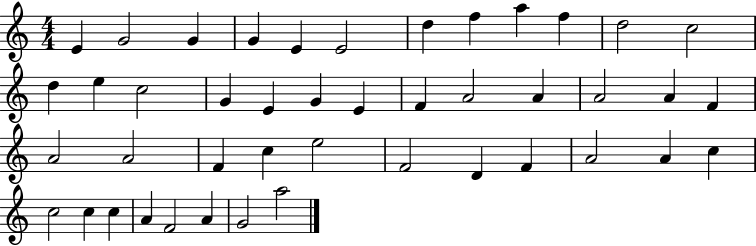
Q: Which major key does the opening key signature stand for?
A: C major